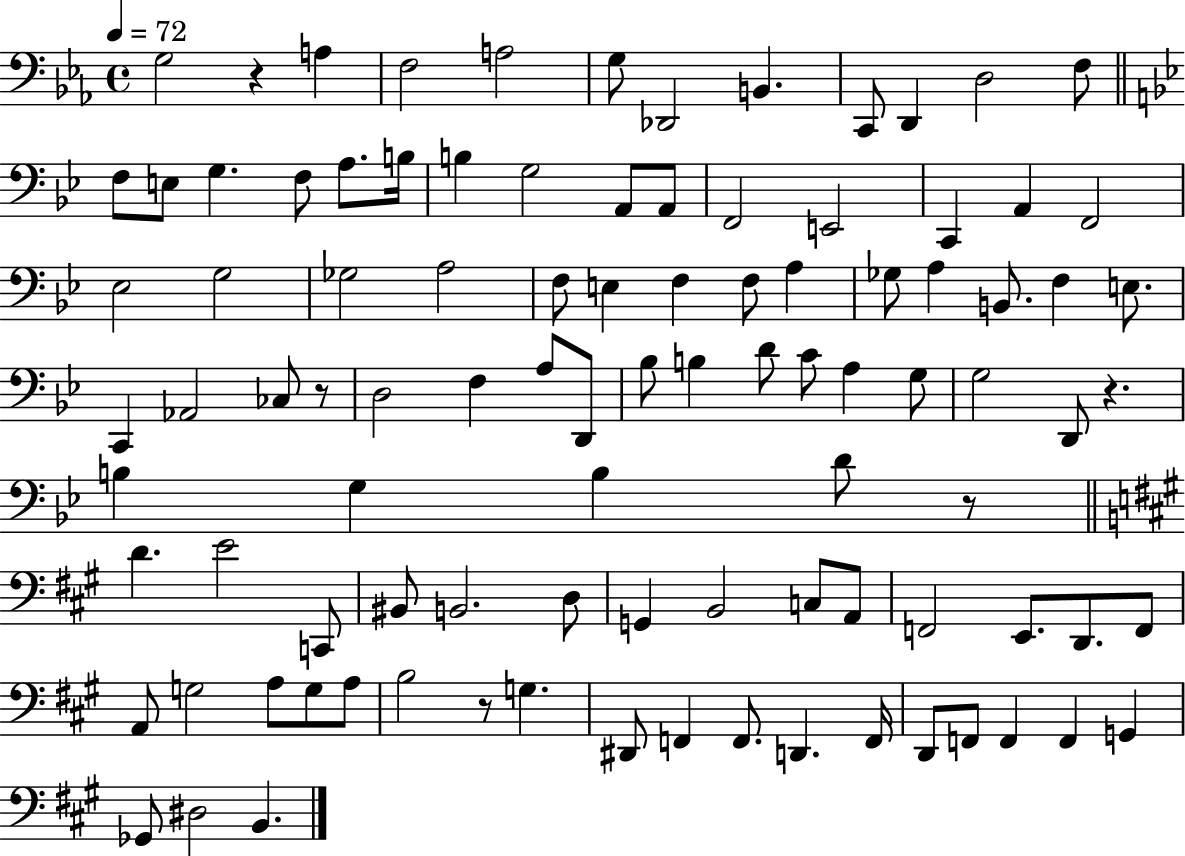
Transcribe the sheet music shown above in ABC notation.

X:1
T:
M:C
L:1/8
Q:1/4=72
K:Eb clef=bass
G,4 z2 =A,2 | F,4 =A,4 | G, _D,,4 =B,,3 | C,, D,,2 D,4 F, ||
K:Bb clef=bass
F, =E, G,3 F, A,3/2 =B,/2 | =B,2 G,4 A,, A,, | F,,4 =E,,4 | C,,2 A,,2 F,,4 |
E,4 G,4 | _G,4 A,4 | F, =E,2 F,2 F, A,2 | _G, A,2 =B,,3/2 F,2 =E,3/2 |
C,,2 _A,,4 _C, z | D,4 F,2 A, D,, | B, =B,2 D C A,2 G, | G,4 D,, z3 |
=B,2 G,2 =B,2 D z ||
K:A clef=bass
D3 E4 =C,, | ^B,, =B,,6 D, | =G,,2 B,,4 =C, A,, | =F,,4 E,,3/2 D,,3/2 =F,, |
A,, =G,4 A, =G, A, | B,4 z =G,3 | ^D,, =F,,2 =F,,3/2 =D,,3 =F,,/2 | D,, =F,, =F,,2 =F,,2 =G,,2 |
_G,, ^D,4 B,,3 |]